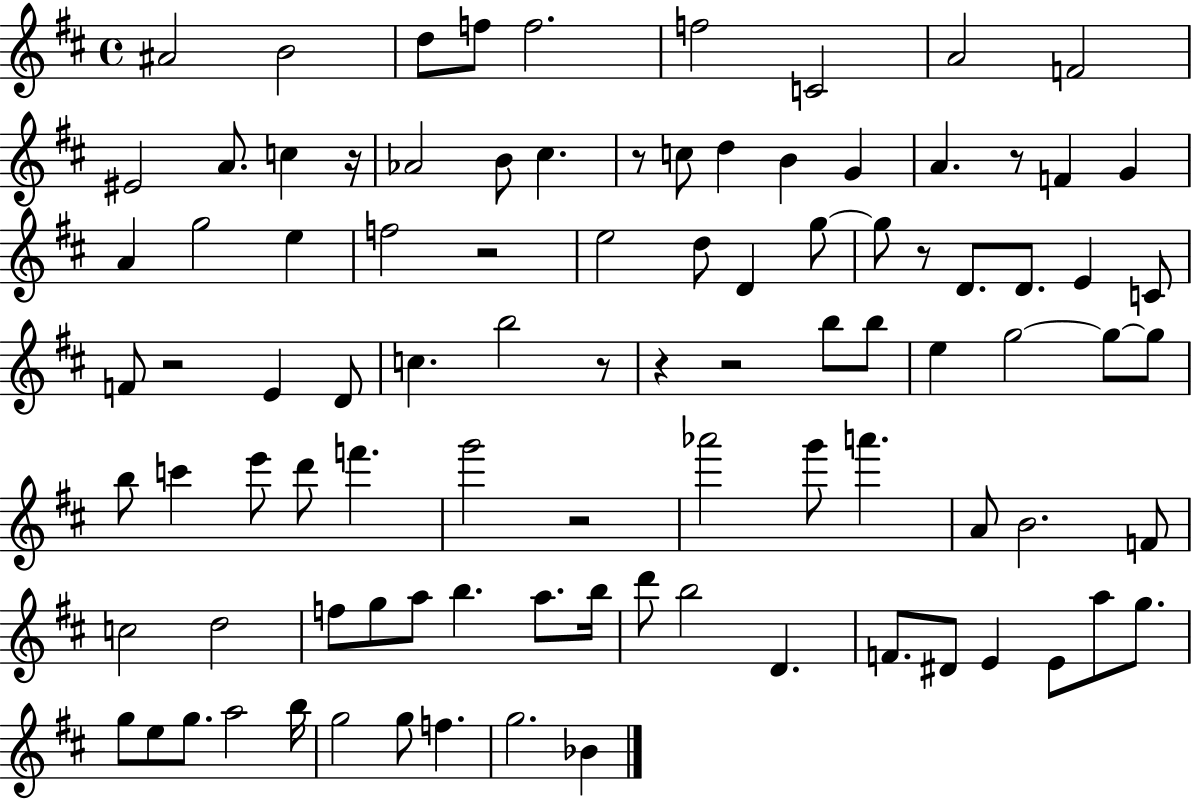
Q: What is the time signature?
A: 4/4